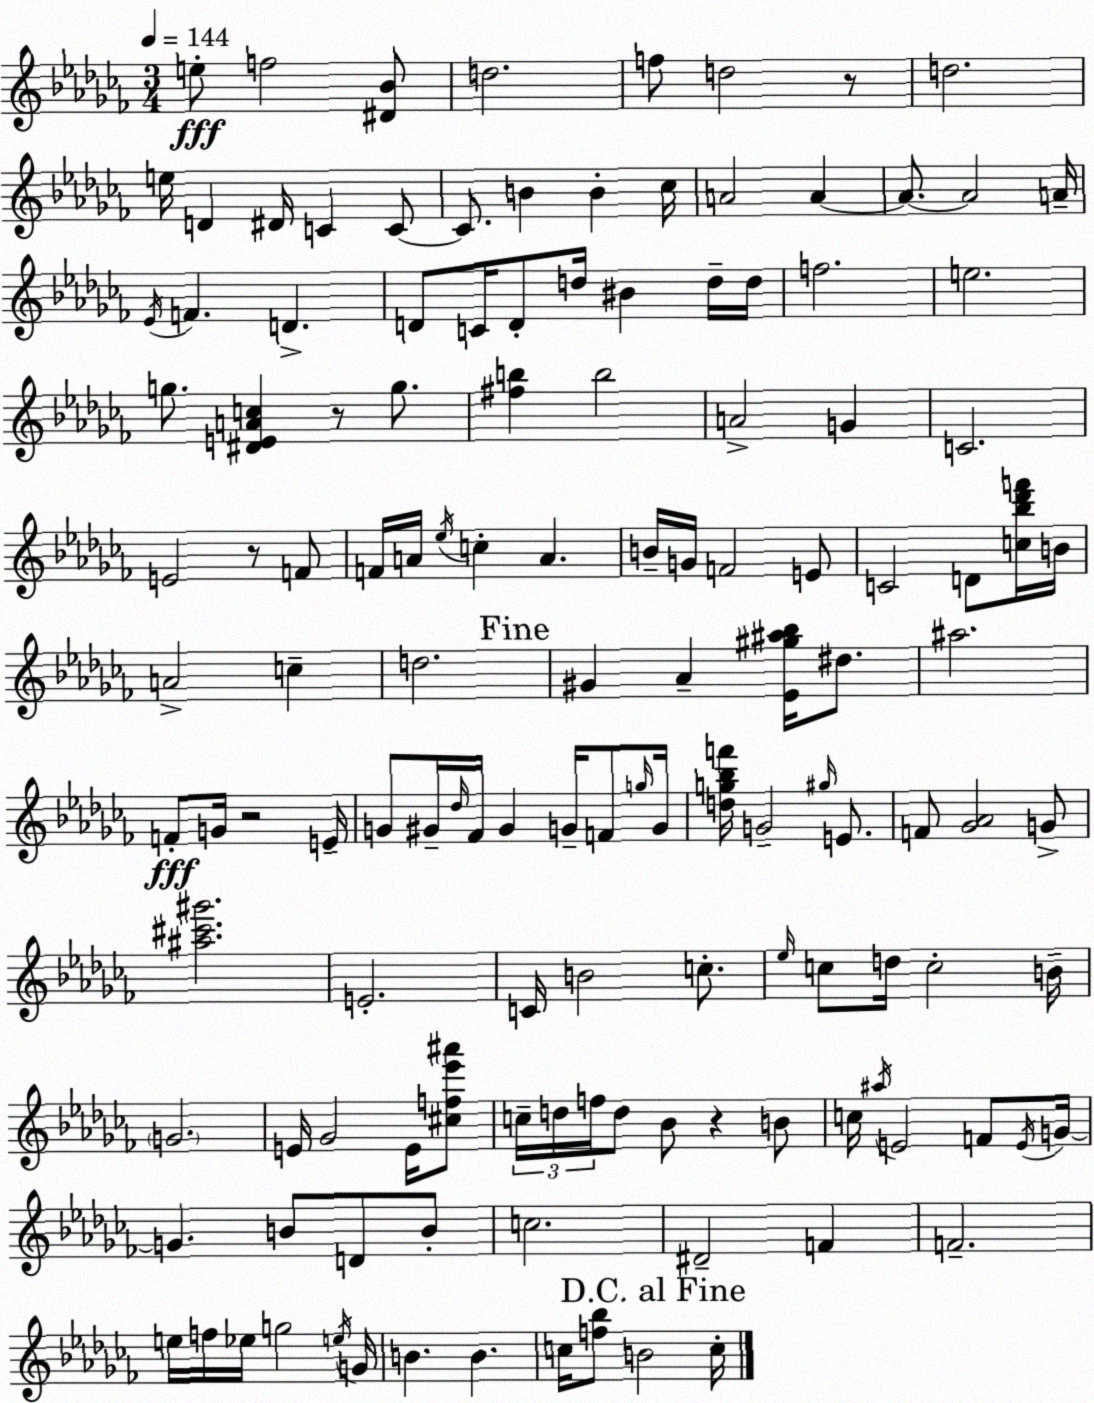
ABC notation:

X:1
T:
M:3/4
L:1/8
Q:1/4=144
K:Abm
!fff!.=e =f4 [^DB] | =d6 | =f =d4 z | =d6 |
=e/2 =D2 ^D/2 =C2 =C- | =C3/2 =B2 .=B2 _c/2 | =A4 =A2- | =A3/2- =A4 !tenuto!=A/2 |
{/E/2} =F3 !accent!=D3 | =D =C/2 .=D =d/2 ^B2 !tenuto!=d/2 =d/2 | =f6 | =e6 |
=g3/2 [^D=E=A=c]2 z =g3/2 | [^f=b]2 =b4 | !accent!=A4 =G2 | =C6 |
=E4 z =F | =F/2 =A/2 {/e/2} .=c2 =A3 | !tenuto!=B/2 =G/2 =F4 =E | =C4 =D [=cb_d'=f']/2 =B/2 |
!accent!=A4 !tenuto!=c2 | =d6 "^Fine"| ^G2 !tenuto!A2 [E^g^ab]/2 ^d3/2 | ^a6 |
!fff!.=F =G/2 z4 !tenuto!=E/2 | =G !tenuto!^G/2 {d/2} F/2 ^G2 !tenuto!=G/2 =F {=g/2} =G/2 | [=d=gb=f']/2 !tenuto!=G4 {^g/2} =E3/2 | =F [GA]4 !accent!=G |
[^a^c'^g']6 | .=E6 | =C/2 =B4 .=c3/2 | {e/2} =c =d/2 .=c4 !tenuto!=B/2 |
=G6 | =E/2 G4 =E/2 [^c=f_e'^a'] | (3!tenuto!=c/2 =d/2 =f/2 =d B z2 =B | =c/2 {/^a/2} =E4 =F {/=E/2} =G/2- |
=G3 =B =D .=B | =c6 | !tenuto!^D4 =F2 | !tenuto!=F6 |
=e/2 =f/2 _e/2 =g4 {/=e/2} =G/2 | =B3 =B3 | =c/2 [=fb] =B4 .=c/2 "^D.C. al Fine"|]